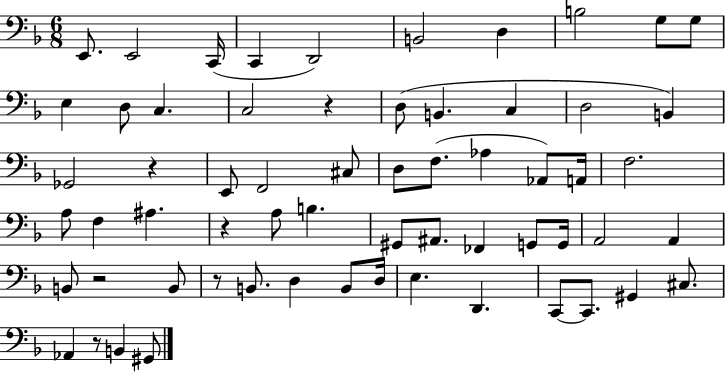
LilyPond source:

{
  \clef bass
  \numericTimeSignature
  \time 6/8
  \key f \major
  e,8. e,2 c,16( | c,4 d,2) | b,2 d4 | b2 g8 g8 | \break e4 d8 c4. | c2 r4 | d8( b,4. c4 | d2 b,4) | \break ges,2 r4 | e,8 f,2 cis8 | d8 f8.( aes4 aes,8) a,16 | f2. | \break a8 f4 ais4. | r4 a8 b4. | gis,8 ais,8. fes,4 g,8 g,16 | a,2 a,4 | \break b,8 r2 b,8 | r8 b,8. d4 b,8 d16 | e4. d,4. | c,8~ c,8. gis,4 cis8. | \break aes,4 r8 b,4 gis,8 | \bar "|."
}